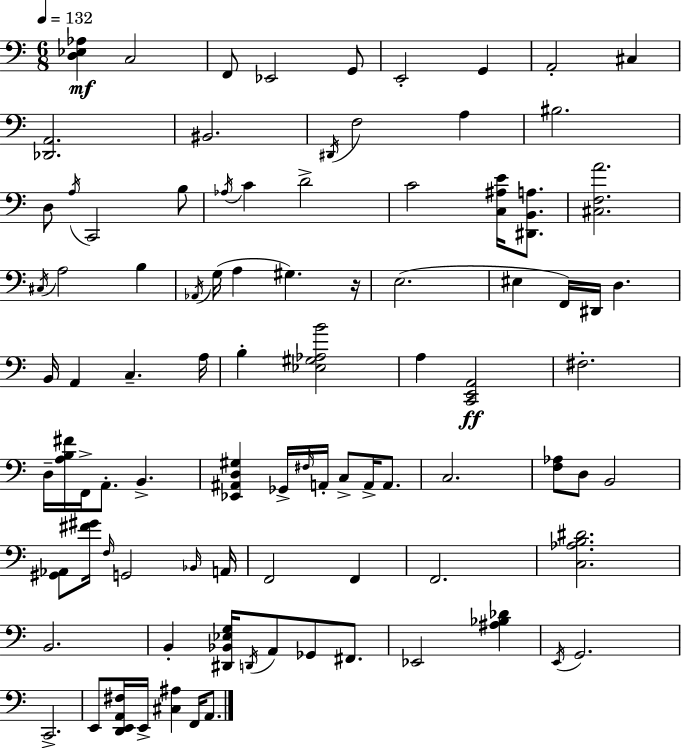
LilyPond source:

{
  \clef bass
  \numericTimeSignature
  \time 6/8
  \key a \minor
  \tempo 4 = 132
  <d ees aes>4\mf c2 | f,8 ees,2 g,8 | e,2-. g,4 | a,2-. cis4 | \break <des, a,>2. | bis,2. | \acciaccatura { dis,16 } f2 a4 | bis2. | \break d8 \acciaccatura { a16 } c,2 b8 | \acciaccatura { aes16 } c'4 d'2-> | c'2 <c ais e'>16 <dis, b, a>8. | <cis f a'>2. | \break \acciaccatura { cis16 } a2 b4 | \acciaccatura { aes,16 } g16( a4 gis4.) r16 | e2.( | eis4 f,16) dis,16 d4. | \break b,16 a,4 c4.-- a16 | b4-. <ees gis aes b'>2 | a4 <c, e, a,>2\ff | fis2.-. | \break d16-- <a b fis'>16 f,16-> a,8.-. b,4.-> | <ees, ais, d gis>4 ges,16-> \grace { fis16 } a,16-. c8-> a,16-> a,8. | c2. | <f aes>8 d8 b,2 | \break <gis, aes,>8 <fis' gis'>16 \grace { f16 } g,2 \grace { bes,16 } a,16 | f,2 f,4 | f,2. | <c aes b dis'>2. | \break b,2. | b,4-. <dis, bes, ees g>16 \acciaccatura { d,16 } a,8 ges,8 fis,8. | ees,2 <ais bes des'>4 | \acciaccatura { e,16 } g,2. | \break c,2.-> | e,8 <d, e, a, fis>16 e,16-> <cis ais>4 f,16 a,8. | \bar "|."
}